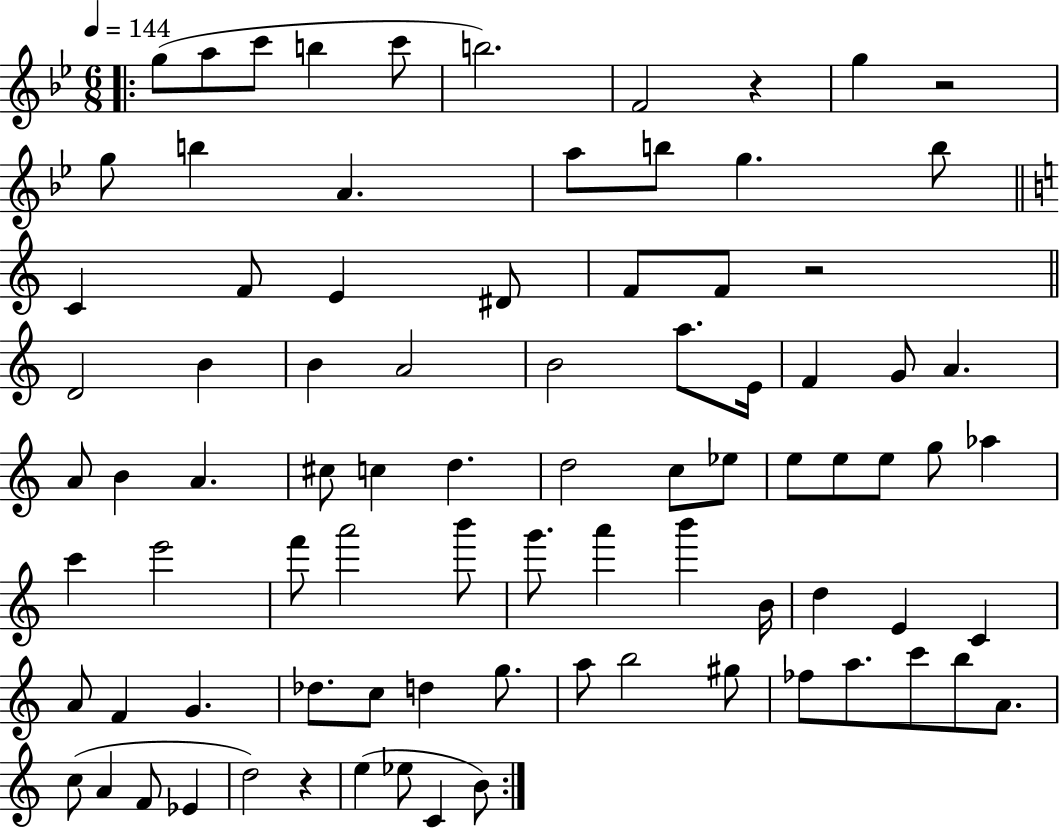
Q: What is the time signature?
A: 6/8